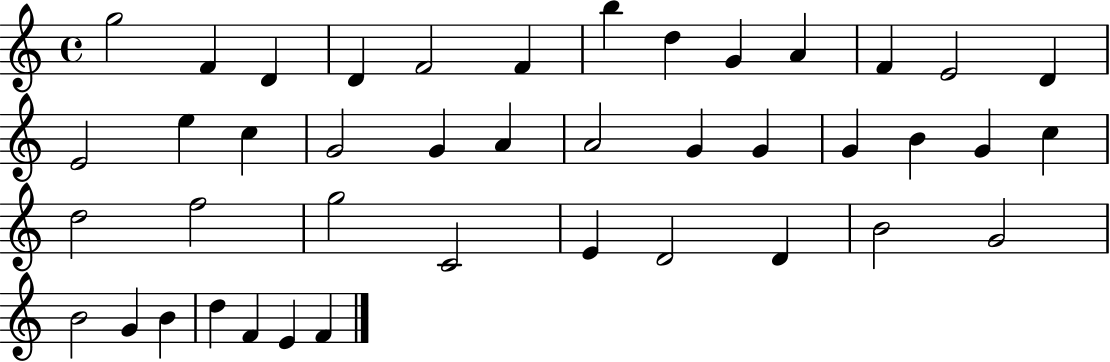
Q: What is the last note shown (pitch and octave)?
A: F4